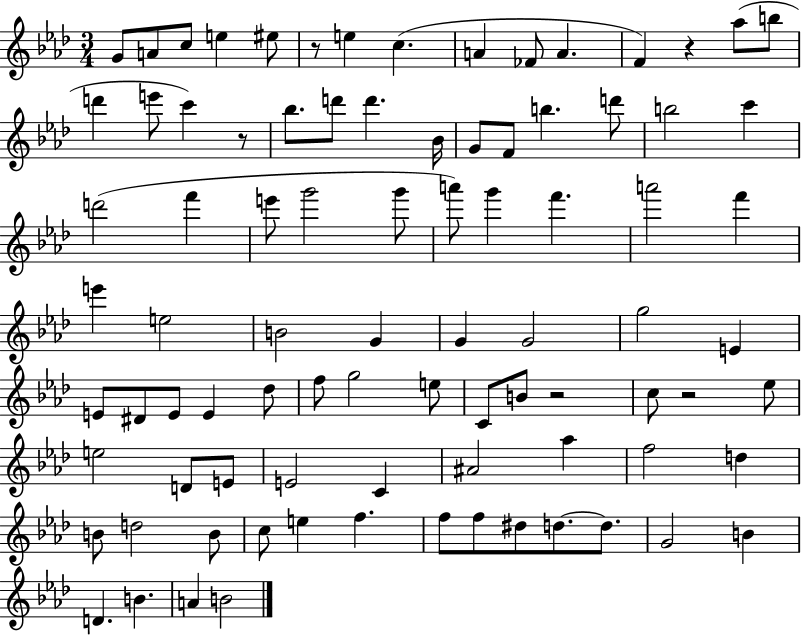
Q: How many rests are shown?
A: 5